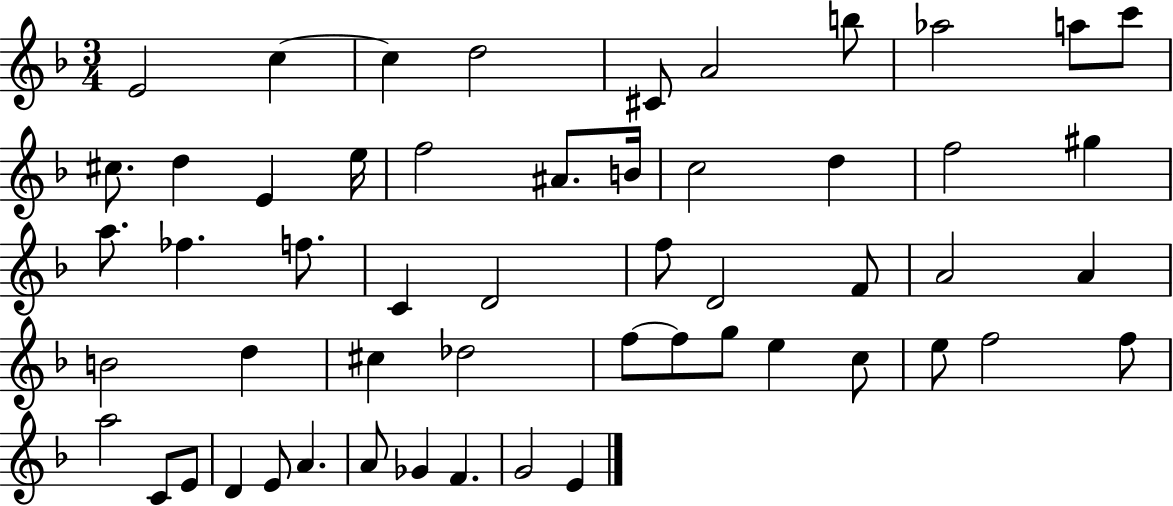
{
  \clef treble
  \numericTimeSignature
  \time 3/4
  \key f \major
  e'2 c''4~ | c''4 d''2 | cis'8 a'2 b''8 | aes''2 a''8 c'''8 | \break cis''8. d''4 e'4 e''16 | f''2 ais'8. b'16 | c''2 d''4 | f''2 gis''4 | \break a''8. fes''4. f''8. | c'4 d'2 | f''8 d'2 f'8 | a'2 a'4 | \break b'2 d''4 | cis''4 des''2 | f''8~ f''8 g''8 e''4 c''8 | e''8 f''2 f''8 | \break a''2 c'8 e'8 | d'4 e'8 a'4. | a'8 ges'4 f'4. | g'2 e'4 | \break \bar "|."
}